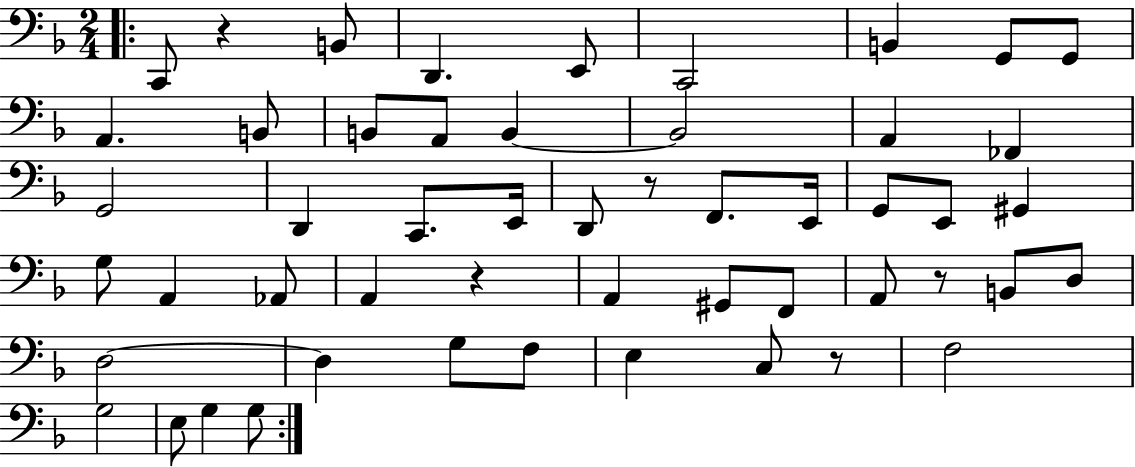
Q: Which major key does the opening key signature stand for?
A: F major